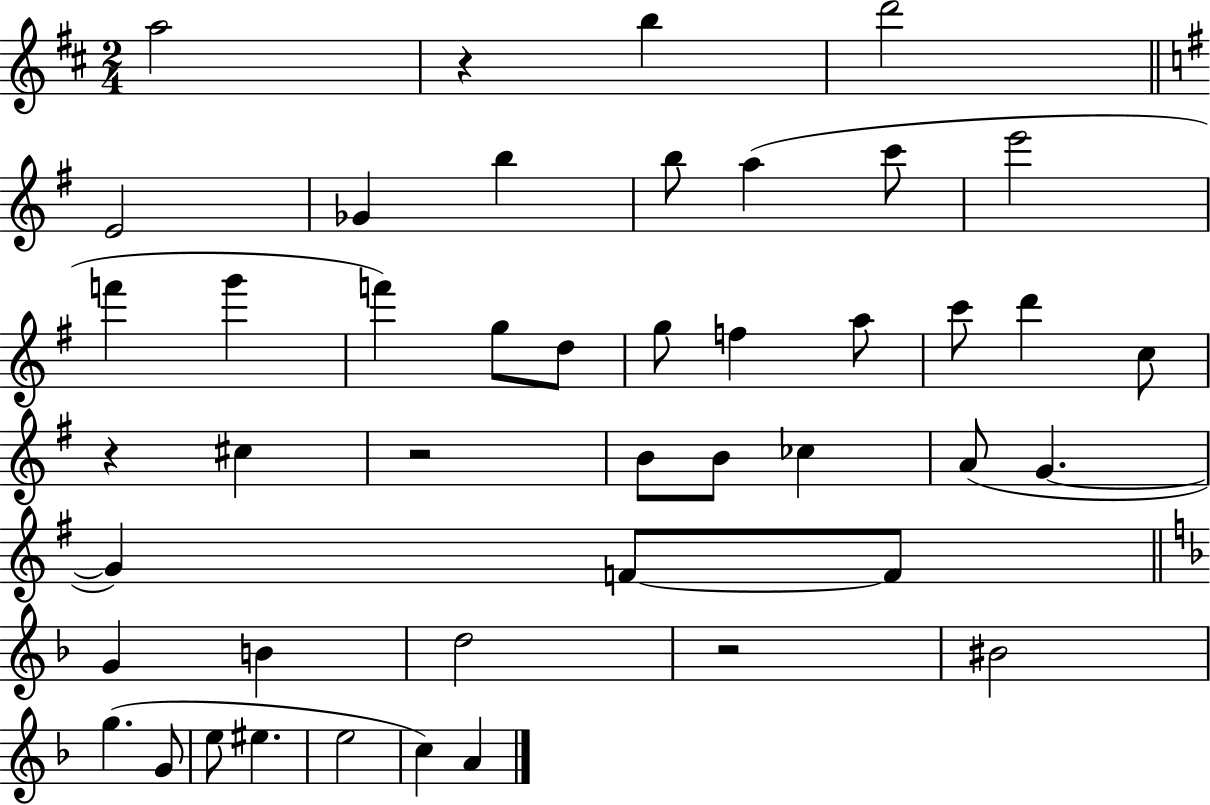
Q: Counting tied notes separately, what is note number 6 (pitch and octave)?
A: B5